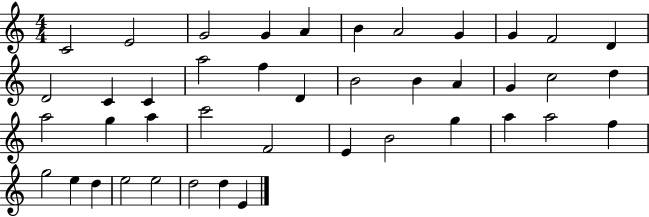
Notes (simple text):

C4/h E4/h G4/h G4/q A4/q B4/q A4/h G4/q G4/q F4/h D4/q D4/h C4/q C4/q A5/h F5/q D4/q B4/h B4/q A4/q G4/q C5/h D5/q A5/h G5/q A5/q C6/h F4/h E4/q B4/h G5/q A5/q A5/h F5/q G5/h E5/q D5/q E5/h E5/h D5/h D5/q E4/q